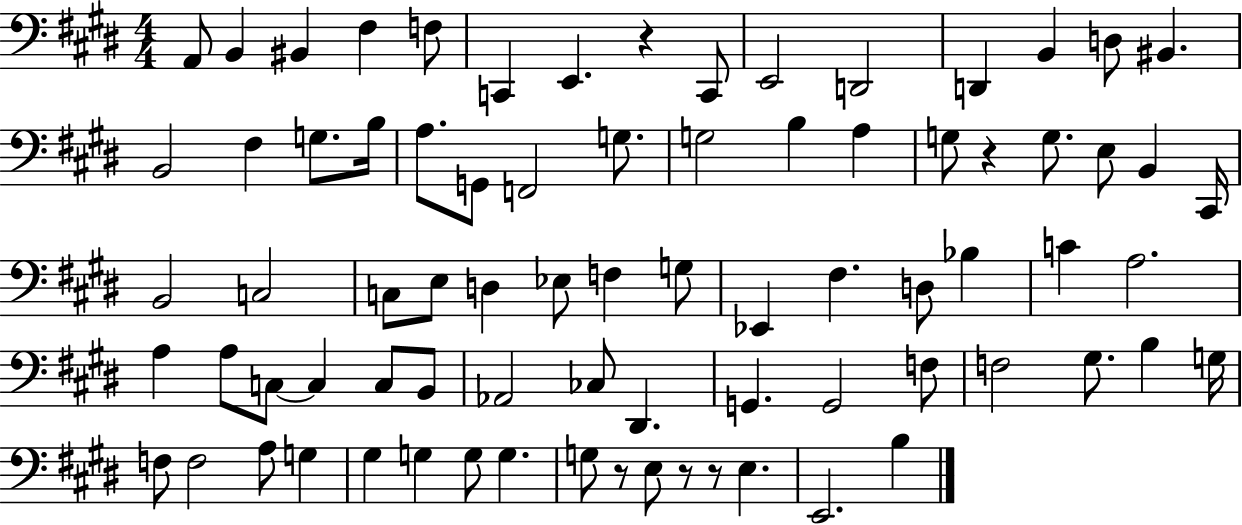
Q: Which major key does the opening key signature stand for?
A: E major